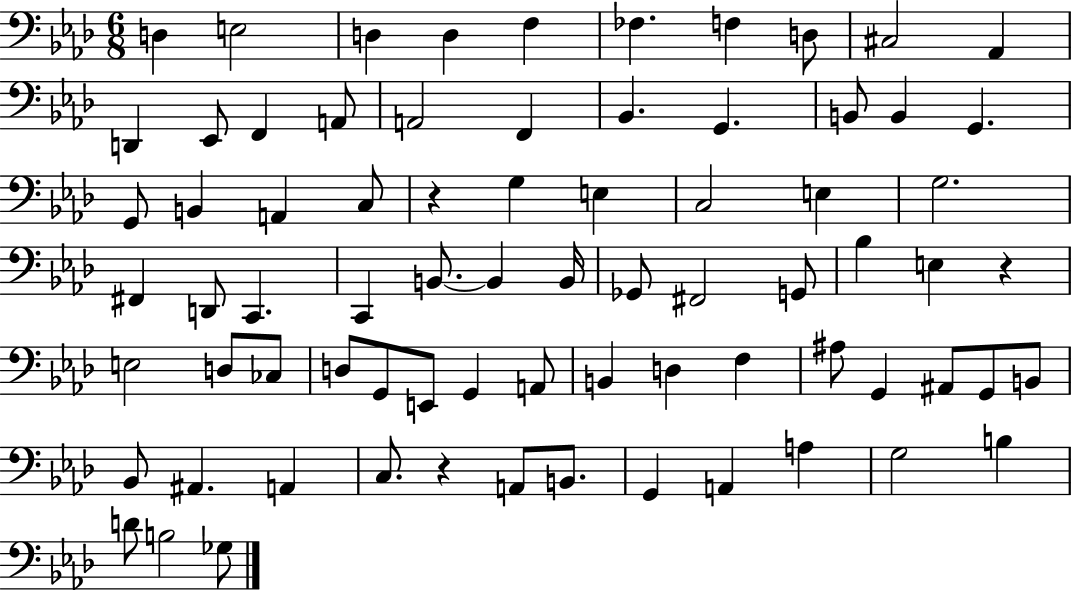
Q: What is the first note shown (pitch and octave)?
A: D3